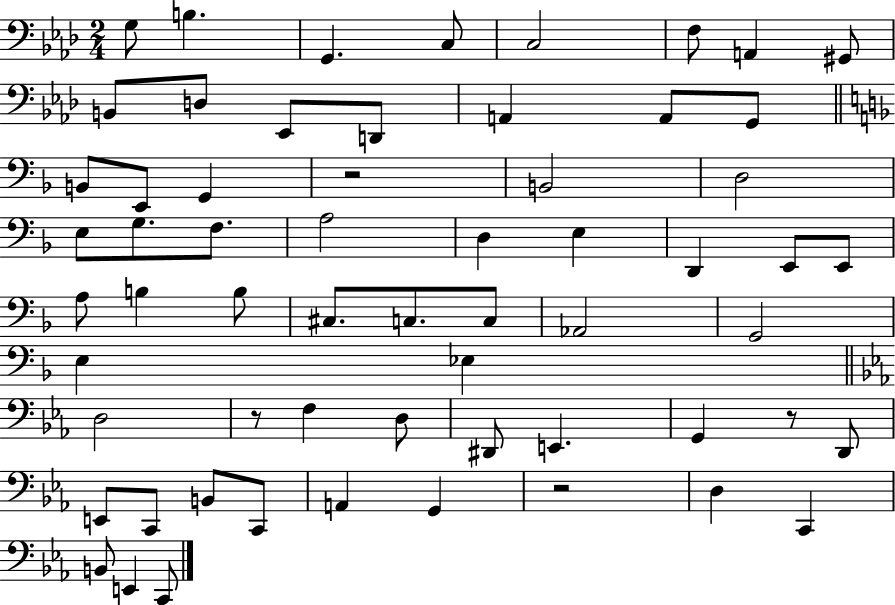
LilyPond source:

{
  \clef bass
  \numericTimeSignature
  \time 2/4
  \key aes \major
  g8 b4. | g,4. c8 | c2 | f8 a,4 gis,8 | \break b,8 d8 ees,8 d,8 | a,4 a,8 g,8 | \bar "||" \break \key f \major b,8 e,8 g,4 | r2 | b,2 | d2 | \break e8 g8. f8. | a2 | d4 e4 | d,4 e,8 e,8 | \break a8 b4 b8 | cis8. c8. c8 | aes,2 | g,2 | \break e4 ees4 | \bar "||" \break \key ees \major d2 | r8 f4 d8 | dis,8 e,4. | g,4 r8 d,8 | \break e,8 c,8 b,8 c,8 | a,4 g,4 | r2 | d4 c,4 | \break b,8 e,4 c,8 | \bar "|."
}